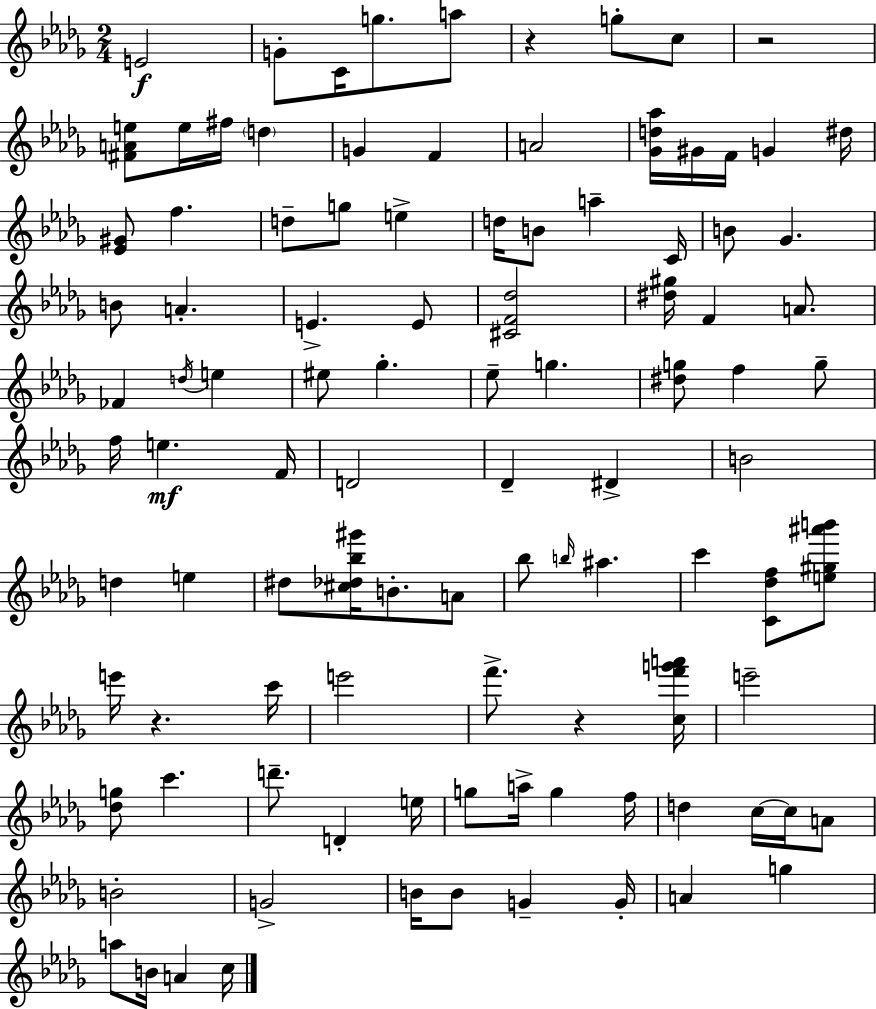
X:1
T:
M:2/4
L:1/8
K:Bbm
!f!=E4 | .=G C/2 =g3/2 =a | z2 .=g c | z4 |
[^F=A=e] =e/2 ^f/2 =d2 | =G2 F2 | =A4 | [G=da]/2 ^G/2 F/2 =G2 ^d/2 |
[E^G] f3 | !tenuto!=d =g !accent!=e2 | =d/2 =B !tenuto!=a2 C/2 | =B G3 |
=B .=A3 | !accent!=E3 =E | [^CFd]4 | [^d^g]/2 F2 =A3/2 |
_F2 {/=d/2} =e2 | ^e .g3 | !tenuto!e =g3 | [^d=g] f2 !tenuto!=g |
f/2 !mf!=e3 F/2 | =D4 | !tenuto!D2 !accent!^D2 | =B4 |
=d2 =e2 | ^d [^c_db^g']/2 .=B3/2 =A | b {=b/2} ^a3 | c'2 [Cdf] [=e^g^a'=b'] |
=e'/2 z3 c'/2 | =e'4 | !accent!f'3/2 z2 [cf'=g'=a']/2 | !tenuto!=e'4 |
[d=g] c'3 | !tenuto!=d'3/2 .=D2 =e/2 | =g !accent!=a/2 =g2 f/2 | =d2 c/2- c/2 =A |
.=B4 | !accent!=G4 | =B/2 =B !tenuto!=G2 .=G/2 | =A2 =g2 |
=a =B/2 =A2 c/2 |]